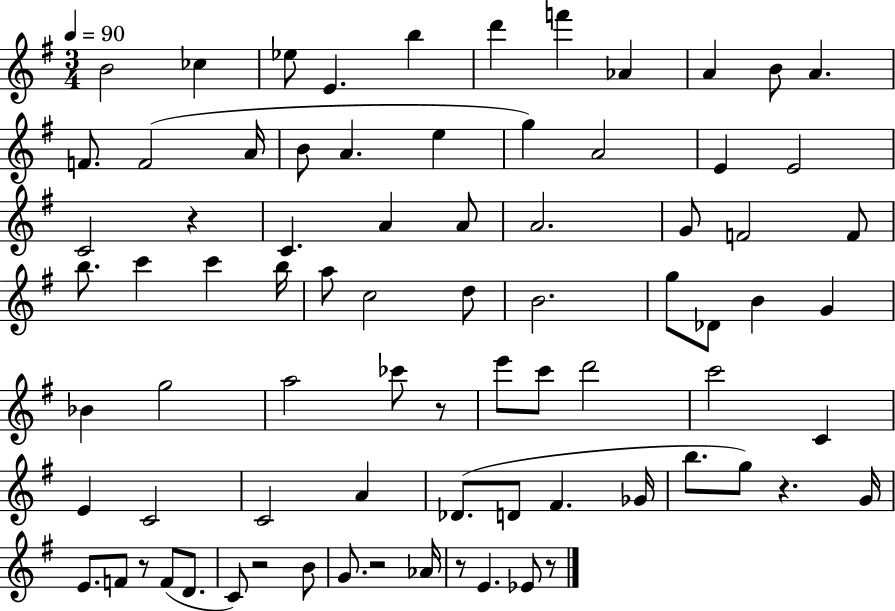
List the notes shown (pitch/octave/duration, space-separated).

B4/h Cb5/q Eb5/e E4/q. B5/q D6/q F6/q Ab4/q A4/q B4/e A4/q. F4/e. F4/h A4/s B4/e A4/q. E5/q G5/q A4/h E4/q E4/h C4/h R/q C4/q. A4/q A4/e A4/h. G4/e F4/h F4/e B5/e. C6/q C6/q B5/s A5/e C5/h D5/e B4/h. G5/e Db4/e B4/q G4/q Bb4/q G5/h A5/h Cb6/e R/e E6/e C6/e D6/h C6/h C4/q E4/q C4/h C4/h A4/q Db4/e. D4/e F#4/q. Gb4/s B5/e. G5/e R/q. G4/s E4/e. F4/e R/e F4/e D4/e. C4/e R/h B4/e G4/e. R/h Ab4/s R/e E4/q. Eb4/e R/e